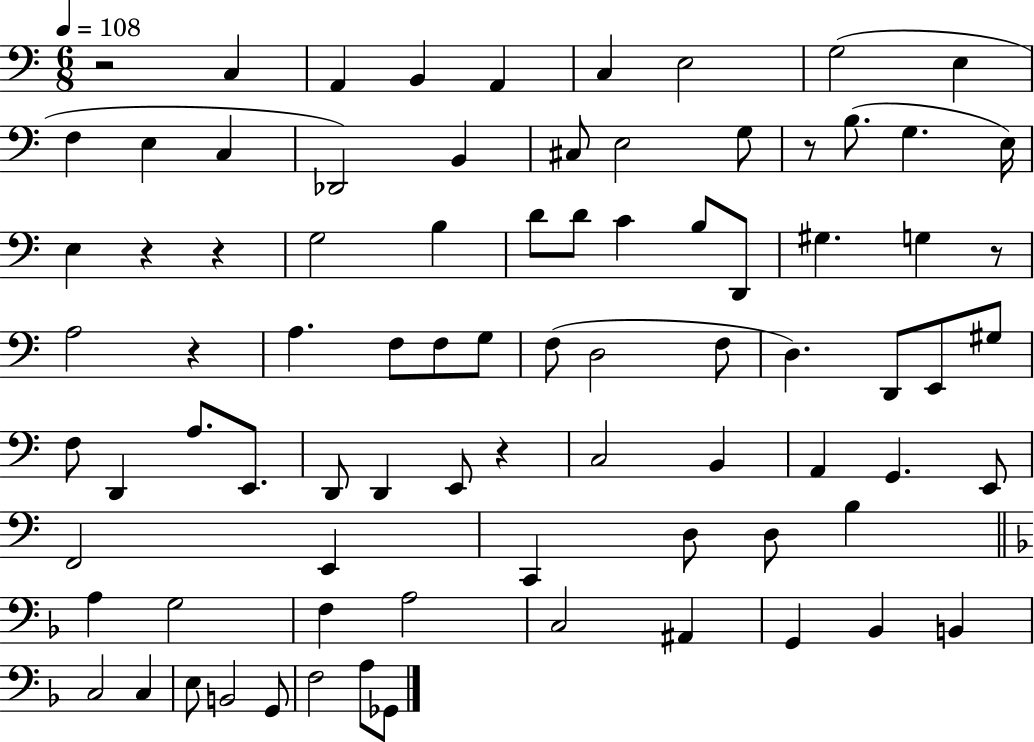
{
  \clef bass
  \numericTimeSignature
  \time 6/8
  \key c \major
  \tempo 4 = 108
  r2 c4 | a,4 b,4 a,4 | c4 e2 | g2( e4 | \break f4 e4 c4 | des,2) b,4 | cis8 e2 g8 | r8 b8.( g4. e16) | \break e4 r4 r4 | g2 b4 | d'8 d'8 c'4 b8 d,8 | gis4. g4 r8 | \break a2 r4 | a4. f8 f8 g8 | f8( d2 f8 | d4.) d,8 e,8 gis8 | \break f8 d,4 a8. e,8. | d,8 d,4 e,8 r4 | c2 b,4 | a,4 g,4. e,8 | \break f,2 e,4 | c,4 d8 d8 b4 | \bar "||" \break \key d \minor a4 g2 | f4 a2 | c2 ais,4 | g,4 bes,4 b,4 | \break c2 c4 | e8 b,2 g,8 | f2 a8 ges,8 | \bar "|."
}